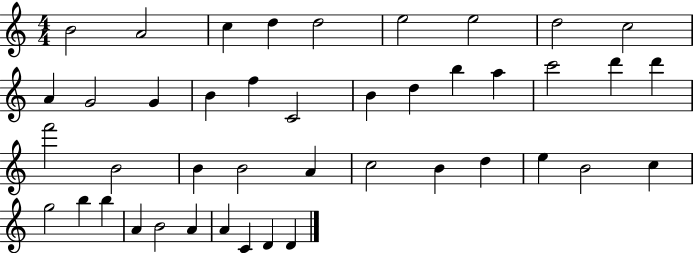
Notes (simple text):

B4/h A4/h C5/q D5/q D5/h E5/h E5/h D5/h C5/h A4/q G4/h G4/q B4/q F5/q C4/h B4/q D5/q B5/q A5/q C6/h D6/q D6/q F6/h B4/h B4/q B4/h A4/q C5/h B4/q D5/q E5/q B4/h C5/q G5/h B5/q B5/q A4/q B4/h A4/q A4/q C4/q D4/q D4/q